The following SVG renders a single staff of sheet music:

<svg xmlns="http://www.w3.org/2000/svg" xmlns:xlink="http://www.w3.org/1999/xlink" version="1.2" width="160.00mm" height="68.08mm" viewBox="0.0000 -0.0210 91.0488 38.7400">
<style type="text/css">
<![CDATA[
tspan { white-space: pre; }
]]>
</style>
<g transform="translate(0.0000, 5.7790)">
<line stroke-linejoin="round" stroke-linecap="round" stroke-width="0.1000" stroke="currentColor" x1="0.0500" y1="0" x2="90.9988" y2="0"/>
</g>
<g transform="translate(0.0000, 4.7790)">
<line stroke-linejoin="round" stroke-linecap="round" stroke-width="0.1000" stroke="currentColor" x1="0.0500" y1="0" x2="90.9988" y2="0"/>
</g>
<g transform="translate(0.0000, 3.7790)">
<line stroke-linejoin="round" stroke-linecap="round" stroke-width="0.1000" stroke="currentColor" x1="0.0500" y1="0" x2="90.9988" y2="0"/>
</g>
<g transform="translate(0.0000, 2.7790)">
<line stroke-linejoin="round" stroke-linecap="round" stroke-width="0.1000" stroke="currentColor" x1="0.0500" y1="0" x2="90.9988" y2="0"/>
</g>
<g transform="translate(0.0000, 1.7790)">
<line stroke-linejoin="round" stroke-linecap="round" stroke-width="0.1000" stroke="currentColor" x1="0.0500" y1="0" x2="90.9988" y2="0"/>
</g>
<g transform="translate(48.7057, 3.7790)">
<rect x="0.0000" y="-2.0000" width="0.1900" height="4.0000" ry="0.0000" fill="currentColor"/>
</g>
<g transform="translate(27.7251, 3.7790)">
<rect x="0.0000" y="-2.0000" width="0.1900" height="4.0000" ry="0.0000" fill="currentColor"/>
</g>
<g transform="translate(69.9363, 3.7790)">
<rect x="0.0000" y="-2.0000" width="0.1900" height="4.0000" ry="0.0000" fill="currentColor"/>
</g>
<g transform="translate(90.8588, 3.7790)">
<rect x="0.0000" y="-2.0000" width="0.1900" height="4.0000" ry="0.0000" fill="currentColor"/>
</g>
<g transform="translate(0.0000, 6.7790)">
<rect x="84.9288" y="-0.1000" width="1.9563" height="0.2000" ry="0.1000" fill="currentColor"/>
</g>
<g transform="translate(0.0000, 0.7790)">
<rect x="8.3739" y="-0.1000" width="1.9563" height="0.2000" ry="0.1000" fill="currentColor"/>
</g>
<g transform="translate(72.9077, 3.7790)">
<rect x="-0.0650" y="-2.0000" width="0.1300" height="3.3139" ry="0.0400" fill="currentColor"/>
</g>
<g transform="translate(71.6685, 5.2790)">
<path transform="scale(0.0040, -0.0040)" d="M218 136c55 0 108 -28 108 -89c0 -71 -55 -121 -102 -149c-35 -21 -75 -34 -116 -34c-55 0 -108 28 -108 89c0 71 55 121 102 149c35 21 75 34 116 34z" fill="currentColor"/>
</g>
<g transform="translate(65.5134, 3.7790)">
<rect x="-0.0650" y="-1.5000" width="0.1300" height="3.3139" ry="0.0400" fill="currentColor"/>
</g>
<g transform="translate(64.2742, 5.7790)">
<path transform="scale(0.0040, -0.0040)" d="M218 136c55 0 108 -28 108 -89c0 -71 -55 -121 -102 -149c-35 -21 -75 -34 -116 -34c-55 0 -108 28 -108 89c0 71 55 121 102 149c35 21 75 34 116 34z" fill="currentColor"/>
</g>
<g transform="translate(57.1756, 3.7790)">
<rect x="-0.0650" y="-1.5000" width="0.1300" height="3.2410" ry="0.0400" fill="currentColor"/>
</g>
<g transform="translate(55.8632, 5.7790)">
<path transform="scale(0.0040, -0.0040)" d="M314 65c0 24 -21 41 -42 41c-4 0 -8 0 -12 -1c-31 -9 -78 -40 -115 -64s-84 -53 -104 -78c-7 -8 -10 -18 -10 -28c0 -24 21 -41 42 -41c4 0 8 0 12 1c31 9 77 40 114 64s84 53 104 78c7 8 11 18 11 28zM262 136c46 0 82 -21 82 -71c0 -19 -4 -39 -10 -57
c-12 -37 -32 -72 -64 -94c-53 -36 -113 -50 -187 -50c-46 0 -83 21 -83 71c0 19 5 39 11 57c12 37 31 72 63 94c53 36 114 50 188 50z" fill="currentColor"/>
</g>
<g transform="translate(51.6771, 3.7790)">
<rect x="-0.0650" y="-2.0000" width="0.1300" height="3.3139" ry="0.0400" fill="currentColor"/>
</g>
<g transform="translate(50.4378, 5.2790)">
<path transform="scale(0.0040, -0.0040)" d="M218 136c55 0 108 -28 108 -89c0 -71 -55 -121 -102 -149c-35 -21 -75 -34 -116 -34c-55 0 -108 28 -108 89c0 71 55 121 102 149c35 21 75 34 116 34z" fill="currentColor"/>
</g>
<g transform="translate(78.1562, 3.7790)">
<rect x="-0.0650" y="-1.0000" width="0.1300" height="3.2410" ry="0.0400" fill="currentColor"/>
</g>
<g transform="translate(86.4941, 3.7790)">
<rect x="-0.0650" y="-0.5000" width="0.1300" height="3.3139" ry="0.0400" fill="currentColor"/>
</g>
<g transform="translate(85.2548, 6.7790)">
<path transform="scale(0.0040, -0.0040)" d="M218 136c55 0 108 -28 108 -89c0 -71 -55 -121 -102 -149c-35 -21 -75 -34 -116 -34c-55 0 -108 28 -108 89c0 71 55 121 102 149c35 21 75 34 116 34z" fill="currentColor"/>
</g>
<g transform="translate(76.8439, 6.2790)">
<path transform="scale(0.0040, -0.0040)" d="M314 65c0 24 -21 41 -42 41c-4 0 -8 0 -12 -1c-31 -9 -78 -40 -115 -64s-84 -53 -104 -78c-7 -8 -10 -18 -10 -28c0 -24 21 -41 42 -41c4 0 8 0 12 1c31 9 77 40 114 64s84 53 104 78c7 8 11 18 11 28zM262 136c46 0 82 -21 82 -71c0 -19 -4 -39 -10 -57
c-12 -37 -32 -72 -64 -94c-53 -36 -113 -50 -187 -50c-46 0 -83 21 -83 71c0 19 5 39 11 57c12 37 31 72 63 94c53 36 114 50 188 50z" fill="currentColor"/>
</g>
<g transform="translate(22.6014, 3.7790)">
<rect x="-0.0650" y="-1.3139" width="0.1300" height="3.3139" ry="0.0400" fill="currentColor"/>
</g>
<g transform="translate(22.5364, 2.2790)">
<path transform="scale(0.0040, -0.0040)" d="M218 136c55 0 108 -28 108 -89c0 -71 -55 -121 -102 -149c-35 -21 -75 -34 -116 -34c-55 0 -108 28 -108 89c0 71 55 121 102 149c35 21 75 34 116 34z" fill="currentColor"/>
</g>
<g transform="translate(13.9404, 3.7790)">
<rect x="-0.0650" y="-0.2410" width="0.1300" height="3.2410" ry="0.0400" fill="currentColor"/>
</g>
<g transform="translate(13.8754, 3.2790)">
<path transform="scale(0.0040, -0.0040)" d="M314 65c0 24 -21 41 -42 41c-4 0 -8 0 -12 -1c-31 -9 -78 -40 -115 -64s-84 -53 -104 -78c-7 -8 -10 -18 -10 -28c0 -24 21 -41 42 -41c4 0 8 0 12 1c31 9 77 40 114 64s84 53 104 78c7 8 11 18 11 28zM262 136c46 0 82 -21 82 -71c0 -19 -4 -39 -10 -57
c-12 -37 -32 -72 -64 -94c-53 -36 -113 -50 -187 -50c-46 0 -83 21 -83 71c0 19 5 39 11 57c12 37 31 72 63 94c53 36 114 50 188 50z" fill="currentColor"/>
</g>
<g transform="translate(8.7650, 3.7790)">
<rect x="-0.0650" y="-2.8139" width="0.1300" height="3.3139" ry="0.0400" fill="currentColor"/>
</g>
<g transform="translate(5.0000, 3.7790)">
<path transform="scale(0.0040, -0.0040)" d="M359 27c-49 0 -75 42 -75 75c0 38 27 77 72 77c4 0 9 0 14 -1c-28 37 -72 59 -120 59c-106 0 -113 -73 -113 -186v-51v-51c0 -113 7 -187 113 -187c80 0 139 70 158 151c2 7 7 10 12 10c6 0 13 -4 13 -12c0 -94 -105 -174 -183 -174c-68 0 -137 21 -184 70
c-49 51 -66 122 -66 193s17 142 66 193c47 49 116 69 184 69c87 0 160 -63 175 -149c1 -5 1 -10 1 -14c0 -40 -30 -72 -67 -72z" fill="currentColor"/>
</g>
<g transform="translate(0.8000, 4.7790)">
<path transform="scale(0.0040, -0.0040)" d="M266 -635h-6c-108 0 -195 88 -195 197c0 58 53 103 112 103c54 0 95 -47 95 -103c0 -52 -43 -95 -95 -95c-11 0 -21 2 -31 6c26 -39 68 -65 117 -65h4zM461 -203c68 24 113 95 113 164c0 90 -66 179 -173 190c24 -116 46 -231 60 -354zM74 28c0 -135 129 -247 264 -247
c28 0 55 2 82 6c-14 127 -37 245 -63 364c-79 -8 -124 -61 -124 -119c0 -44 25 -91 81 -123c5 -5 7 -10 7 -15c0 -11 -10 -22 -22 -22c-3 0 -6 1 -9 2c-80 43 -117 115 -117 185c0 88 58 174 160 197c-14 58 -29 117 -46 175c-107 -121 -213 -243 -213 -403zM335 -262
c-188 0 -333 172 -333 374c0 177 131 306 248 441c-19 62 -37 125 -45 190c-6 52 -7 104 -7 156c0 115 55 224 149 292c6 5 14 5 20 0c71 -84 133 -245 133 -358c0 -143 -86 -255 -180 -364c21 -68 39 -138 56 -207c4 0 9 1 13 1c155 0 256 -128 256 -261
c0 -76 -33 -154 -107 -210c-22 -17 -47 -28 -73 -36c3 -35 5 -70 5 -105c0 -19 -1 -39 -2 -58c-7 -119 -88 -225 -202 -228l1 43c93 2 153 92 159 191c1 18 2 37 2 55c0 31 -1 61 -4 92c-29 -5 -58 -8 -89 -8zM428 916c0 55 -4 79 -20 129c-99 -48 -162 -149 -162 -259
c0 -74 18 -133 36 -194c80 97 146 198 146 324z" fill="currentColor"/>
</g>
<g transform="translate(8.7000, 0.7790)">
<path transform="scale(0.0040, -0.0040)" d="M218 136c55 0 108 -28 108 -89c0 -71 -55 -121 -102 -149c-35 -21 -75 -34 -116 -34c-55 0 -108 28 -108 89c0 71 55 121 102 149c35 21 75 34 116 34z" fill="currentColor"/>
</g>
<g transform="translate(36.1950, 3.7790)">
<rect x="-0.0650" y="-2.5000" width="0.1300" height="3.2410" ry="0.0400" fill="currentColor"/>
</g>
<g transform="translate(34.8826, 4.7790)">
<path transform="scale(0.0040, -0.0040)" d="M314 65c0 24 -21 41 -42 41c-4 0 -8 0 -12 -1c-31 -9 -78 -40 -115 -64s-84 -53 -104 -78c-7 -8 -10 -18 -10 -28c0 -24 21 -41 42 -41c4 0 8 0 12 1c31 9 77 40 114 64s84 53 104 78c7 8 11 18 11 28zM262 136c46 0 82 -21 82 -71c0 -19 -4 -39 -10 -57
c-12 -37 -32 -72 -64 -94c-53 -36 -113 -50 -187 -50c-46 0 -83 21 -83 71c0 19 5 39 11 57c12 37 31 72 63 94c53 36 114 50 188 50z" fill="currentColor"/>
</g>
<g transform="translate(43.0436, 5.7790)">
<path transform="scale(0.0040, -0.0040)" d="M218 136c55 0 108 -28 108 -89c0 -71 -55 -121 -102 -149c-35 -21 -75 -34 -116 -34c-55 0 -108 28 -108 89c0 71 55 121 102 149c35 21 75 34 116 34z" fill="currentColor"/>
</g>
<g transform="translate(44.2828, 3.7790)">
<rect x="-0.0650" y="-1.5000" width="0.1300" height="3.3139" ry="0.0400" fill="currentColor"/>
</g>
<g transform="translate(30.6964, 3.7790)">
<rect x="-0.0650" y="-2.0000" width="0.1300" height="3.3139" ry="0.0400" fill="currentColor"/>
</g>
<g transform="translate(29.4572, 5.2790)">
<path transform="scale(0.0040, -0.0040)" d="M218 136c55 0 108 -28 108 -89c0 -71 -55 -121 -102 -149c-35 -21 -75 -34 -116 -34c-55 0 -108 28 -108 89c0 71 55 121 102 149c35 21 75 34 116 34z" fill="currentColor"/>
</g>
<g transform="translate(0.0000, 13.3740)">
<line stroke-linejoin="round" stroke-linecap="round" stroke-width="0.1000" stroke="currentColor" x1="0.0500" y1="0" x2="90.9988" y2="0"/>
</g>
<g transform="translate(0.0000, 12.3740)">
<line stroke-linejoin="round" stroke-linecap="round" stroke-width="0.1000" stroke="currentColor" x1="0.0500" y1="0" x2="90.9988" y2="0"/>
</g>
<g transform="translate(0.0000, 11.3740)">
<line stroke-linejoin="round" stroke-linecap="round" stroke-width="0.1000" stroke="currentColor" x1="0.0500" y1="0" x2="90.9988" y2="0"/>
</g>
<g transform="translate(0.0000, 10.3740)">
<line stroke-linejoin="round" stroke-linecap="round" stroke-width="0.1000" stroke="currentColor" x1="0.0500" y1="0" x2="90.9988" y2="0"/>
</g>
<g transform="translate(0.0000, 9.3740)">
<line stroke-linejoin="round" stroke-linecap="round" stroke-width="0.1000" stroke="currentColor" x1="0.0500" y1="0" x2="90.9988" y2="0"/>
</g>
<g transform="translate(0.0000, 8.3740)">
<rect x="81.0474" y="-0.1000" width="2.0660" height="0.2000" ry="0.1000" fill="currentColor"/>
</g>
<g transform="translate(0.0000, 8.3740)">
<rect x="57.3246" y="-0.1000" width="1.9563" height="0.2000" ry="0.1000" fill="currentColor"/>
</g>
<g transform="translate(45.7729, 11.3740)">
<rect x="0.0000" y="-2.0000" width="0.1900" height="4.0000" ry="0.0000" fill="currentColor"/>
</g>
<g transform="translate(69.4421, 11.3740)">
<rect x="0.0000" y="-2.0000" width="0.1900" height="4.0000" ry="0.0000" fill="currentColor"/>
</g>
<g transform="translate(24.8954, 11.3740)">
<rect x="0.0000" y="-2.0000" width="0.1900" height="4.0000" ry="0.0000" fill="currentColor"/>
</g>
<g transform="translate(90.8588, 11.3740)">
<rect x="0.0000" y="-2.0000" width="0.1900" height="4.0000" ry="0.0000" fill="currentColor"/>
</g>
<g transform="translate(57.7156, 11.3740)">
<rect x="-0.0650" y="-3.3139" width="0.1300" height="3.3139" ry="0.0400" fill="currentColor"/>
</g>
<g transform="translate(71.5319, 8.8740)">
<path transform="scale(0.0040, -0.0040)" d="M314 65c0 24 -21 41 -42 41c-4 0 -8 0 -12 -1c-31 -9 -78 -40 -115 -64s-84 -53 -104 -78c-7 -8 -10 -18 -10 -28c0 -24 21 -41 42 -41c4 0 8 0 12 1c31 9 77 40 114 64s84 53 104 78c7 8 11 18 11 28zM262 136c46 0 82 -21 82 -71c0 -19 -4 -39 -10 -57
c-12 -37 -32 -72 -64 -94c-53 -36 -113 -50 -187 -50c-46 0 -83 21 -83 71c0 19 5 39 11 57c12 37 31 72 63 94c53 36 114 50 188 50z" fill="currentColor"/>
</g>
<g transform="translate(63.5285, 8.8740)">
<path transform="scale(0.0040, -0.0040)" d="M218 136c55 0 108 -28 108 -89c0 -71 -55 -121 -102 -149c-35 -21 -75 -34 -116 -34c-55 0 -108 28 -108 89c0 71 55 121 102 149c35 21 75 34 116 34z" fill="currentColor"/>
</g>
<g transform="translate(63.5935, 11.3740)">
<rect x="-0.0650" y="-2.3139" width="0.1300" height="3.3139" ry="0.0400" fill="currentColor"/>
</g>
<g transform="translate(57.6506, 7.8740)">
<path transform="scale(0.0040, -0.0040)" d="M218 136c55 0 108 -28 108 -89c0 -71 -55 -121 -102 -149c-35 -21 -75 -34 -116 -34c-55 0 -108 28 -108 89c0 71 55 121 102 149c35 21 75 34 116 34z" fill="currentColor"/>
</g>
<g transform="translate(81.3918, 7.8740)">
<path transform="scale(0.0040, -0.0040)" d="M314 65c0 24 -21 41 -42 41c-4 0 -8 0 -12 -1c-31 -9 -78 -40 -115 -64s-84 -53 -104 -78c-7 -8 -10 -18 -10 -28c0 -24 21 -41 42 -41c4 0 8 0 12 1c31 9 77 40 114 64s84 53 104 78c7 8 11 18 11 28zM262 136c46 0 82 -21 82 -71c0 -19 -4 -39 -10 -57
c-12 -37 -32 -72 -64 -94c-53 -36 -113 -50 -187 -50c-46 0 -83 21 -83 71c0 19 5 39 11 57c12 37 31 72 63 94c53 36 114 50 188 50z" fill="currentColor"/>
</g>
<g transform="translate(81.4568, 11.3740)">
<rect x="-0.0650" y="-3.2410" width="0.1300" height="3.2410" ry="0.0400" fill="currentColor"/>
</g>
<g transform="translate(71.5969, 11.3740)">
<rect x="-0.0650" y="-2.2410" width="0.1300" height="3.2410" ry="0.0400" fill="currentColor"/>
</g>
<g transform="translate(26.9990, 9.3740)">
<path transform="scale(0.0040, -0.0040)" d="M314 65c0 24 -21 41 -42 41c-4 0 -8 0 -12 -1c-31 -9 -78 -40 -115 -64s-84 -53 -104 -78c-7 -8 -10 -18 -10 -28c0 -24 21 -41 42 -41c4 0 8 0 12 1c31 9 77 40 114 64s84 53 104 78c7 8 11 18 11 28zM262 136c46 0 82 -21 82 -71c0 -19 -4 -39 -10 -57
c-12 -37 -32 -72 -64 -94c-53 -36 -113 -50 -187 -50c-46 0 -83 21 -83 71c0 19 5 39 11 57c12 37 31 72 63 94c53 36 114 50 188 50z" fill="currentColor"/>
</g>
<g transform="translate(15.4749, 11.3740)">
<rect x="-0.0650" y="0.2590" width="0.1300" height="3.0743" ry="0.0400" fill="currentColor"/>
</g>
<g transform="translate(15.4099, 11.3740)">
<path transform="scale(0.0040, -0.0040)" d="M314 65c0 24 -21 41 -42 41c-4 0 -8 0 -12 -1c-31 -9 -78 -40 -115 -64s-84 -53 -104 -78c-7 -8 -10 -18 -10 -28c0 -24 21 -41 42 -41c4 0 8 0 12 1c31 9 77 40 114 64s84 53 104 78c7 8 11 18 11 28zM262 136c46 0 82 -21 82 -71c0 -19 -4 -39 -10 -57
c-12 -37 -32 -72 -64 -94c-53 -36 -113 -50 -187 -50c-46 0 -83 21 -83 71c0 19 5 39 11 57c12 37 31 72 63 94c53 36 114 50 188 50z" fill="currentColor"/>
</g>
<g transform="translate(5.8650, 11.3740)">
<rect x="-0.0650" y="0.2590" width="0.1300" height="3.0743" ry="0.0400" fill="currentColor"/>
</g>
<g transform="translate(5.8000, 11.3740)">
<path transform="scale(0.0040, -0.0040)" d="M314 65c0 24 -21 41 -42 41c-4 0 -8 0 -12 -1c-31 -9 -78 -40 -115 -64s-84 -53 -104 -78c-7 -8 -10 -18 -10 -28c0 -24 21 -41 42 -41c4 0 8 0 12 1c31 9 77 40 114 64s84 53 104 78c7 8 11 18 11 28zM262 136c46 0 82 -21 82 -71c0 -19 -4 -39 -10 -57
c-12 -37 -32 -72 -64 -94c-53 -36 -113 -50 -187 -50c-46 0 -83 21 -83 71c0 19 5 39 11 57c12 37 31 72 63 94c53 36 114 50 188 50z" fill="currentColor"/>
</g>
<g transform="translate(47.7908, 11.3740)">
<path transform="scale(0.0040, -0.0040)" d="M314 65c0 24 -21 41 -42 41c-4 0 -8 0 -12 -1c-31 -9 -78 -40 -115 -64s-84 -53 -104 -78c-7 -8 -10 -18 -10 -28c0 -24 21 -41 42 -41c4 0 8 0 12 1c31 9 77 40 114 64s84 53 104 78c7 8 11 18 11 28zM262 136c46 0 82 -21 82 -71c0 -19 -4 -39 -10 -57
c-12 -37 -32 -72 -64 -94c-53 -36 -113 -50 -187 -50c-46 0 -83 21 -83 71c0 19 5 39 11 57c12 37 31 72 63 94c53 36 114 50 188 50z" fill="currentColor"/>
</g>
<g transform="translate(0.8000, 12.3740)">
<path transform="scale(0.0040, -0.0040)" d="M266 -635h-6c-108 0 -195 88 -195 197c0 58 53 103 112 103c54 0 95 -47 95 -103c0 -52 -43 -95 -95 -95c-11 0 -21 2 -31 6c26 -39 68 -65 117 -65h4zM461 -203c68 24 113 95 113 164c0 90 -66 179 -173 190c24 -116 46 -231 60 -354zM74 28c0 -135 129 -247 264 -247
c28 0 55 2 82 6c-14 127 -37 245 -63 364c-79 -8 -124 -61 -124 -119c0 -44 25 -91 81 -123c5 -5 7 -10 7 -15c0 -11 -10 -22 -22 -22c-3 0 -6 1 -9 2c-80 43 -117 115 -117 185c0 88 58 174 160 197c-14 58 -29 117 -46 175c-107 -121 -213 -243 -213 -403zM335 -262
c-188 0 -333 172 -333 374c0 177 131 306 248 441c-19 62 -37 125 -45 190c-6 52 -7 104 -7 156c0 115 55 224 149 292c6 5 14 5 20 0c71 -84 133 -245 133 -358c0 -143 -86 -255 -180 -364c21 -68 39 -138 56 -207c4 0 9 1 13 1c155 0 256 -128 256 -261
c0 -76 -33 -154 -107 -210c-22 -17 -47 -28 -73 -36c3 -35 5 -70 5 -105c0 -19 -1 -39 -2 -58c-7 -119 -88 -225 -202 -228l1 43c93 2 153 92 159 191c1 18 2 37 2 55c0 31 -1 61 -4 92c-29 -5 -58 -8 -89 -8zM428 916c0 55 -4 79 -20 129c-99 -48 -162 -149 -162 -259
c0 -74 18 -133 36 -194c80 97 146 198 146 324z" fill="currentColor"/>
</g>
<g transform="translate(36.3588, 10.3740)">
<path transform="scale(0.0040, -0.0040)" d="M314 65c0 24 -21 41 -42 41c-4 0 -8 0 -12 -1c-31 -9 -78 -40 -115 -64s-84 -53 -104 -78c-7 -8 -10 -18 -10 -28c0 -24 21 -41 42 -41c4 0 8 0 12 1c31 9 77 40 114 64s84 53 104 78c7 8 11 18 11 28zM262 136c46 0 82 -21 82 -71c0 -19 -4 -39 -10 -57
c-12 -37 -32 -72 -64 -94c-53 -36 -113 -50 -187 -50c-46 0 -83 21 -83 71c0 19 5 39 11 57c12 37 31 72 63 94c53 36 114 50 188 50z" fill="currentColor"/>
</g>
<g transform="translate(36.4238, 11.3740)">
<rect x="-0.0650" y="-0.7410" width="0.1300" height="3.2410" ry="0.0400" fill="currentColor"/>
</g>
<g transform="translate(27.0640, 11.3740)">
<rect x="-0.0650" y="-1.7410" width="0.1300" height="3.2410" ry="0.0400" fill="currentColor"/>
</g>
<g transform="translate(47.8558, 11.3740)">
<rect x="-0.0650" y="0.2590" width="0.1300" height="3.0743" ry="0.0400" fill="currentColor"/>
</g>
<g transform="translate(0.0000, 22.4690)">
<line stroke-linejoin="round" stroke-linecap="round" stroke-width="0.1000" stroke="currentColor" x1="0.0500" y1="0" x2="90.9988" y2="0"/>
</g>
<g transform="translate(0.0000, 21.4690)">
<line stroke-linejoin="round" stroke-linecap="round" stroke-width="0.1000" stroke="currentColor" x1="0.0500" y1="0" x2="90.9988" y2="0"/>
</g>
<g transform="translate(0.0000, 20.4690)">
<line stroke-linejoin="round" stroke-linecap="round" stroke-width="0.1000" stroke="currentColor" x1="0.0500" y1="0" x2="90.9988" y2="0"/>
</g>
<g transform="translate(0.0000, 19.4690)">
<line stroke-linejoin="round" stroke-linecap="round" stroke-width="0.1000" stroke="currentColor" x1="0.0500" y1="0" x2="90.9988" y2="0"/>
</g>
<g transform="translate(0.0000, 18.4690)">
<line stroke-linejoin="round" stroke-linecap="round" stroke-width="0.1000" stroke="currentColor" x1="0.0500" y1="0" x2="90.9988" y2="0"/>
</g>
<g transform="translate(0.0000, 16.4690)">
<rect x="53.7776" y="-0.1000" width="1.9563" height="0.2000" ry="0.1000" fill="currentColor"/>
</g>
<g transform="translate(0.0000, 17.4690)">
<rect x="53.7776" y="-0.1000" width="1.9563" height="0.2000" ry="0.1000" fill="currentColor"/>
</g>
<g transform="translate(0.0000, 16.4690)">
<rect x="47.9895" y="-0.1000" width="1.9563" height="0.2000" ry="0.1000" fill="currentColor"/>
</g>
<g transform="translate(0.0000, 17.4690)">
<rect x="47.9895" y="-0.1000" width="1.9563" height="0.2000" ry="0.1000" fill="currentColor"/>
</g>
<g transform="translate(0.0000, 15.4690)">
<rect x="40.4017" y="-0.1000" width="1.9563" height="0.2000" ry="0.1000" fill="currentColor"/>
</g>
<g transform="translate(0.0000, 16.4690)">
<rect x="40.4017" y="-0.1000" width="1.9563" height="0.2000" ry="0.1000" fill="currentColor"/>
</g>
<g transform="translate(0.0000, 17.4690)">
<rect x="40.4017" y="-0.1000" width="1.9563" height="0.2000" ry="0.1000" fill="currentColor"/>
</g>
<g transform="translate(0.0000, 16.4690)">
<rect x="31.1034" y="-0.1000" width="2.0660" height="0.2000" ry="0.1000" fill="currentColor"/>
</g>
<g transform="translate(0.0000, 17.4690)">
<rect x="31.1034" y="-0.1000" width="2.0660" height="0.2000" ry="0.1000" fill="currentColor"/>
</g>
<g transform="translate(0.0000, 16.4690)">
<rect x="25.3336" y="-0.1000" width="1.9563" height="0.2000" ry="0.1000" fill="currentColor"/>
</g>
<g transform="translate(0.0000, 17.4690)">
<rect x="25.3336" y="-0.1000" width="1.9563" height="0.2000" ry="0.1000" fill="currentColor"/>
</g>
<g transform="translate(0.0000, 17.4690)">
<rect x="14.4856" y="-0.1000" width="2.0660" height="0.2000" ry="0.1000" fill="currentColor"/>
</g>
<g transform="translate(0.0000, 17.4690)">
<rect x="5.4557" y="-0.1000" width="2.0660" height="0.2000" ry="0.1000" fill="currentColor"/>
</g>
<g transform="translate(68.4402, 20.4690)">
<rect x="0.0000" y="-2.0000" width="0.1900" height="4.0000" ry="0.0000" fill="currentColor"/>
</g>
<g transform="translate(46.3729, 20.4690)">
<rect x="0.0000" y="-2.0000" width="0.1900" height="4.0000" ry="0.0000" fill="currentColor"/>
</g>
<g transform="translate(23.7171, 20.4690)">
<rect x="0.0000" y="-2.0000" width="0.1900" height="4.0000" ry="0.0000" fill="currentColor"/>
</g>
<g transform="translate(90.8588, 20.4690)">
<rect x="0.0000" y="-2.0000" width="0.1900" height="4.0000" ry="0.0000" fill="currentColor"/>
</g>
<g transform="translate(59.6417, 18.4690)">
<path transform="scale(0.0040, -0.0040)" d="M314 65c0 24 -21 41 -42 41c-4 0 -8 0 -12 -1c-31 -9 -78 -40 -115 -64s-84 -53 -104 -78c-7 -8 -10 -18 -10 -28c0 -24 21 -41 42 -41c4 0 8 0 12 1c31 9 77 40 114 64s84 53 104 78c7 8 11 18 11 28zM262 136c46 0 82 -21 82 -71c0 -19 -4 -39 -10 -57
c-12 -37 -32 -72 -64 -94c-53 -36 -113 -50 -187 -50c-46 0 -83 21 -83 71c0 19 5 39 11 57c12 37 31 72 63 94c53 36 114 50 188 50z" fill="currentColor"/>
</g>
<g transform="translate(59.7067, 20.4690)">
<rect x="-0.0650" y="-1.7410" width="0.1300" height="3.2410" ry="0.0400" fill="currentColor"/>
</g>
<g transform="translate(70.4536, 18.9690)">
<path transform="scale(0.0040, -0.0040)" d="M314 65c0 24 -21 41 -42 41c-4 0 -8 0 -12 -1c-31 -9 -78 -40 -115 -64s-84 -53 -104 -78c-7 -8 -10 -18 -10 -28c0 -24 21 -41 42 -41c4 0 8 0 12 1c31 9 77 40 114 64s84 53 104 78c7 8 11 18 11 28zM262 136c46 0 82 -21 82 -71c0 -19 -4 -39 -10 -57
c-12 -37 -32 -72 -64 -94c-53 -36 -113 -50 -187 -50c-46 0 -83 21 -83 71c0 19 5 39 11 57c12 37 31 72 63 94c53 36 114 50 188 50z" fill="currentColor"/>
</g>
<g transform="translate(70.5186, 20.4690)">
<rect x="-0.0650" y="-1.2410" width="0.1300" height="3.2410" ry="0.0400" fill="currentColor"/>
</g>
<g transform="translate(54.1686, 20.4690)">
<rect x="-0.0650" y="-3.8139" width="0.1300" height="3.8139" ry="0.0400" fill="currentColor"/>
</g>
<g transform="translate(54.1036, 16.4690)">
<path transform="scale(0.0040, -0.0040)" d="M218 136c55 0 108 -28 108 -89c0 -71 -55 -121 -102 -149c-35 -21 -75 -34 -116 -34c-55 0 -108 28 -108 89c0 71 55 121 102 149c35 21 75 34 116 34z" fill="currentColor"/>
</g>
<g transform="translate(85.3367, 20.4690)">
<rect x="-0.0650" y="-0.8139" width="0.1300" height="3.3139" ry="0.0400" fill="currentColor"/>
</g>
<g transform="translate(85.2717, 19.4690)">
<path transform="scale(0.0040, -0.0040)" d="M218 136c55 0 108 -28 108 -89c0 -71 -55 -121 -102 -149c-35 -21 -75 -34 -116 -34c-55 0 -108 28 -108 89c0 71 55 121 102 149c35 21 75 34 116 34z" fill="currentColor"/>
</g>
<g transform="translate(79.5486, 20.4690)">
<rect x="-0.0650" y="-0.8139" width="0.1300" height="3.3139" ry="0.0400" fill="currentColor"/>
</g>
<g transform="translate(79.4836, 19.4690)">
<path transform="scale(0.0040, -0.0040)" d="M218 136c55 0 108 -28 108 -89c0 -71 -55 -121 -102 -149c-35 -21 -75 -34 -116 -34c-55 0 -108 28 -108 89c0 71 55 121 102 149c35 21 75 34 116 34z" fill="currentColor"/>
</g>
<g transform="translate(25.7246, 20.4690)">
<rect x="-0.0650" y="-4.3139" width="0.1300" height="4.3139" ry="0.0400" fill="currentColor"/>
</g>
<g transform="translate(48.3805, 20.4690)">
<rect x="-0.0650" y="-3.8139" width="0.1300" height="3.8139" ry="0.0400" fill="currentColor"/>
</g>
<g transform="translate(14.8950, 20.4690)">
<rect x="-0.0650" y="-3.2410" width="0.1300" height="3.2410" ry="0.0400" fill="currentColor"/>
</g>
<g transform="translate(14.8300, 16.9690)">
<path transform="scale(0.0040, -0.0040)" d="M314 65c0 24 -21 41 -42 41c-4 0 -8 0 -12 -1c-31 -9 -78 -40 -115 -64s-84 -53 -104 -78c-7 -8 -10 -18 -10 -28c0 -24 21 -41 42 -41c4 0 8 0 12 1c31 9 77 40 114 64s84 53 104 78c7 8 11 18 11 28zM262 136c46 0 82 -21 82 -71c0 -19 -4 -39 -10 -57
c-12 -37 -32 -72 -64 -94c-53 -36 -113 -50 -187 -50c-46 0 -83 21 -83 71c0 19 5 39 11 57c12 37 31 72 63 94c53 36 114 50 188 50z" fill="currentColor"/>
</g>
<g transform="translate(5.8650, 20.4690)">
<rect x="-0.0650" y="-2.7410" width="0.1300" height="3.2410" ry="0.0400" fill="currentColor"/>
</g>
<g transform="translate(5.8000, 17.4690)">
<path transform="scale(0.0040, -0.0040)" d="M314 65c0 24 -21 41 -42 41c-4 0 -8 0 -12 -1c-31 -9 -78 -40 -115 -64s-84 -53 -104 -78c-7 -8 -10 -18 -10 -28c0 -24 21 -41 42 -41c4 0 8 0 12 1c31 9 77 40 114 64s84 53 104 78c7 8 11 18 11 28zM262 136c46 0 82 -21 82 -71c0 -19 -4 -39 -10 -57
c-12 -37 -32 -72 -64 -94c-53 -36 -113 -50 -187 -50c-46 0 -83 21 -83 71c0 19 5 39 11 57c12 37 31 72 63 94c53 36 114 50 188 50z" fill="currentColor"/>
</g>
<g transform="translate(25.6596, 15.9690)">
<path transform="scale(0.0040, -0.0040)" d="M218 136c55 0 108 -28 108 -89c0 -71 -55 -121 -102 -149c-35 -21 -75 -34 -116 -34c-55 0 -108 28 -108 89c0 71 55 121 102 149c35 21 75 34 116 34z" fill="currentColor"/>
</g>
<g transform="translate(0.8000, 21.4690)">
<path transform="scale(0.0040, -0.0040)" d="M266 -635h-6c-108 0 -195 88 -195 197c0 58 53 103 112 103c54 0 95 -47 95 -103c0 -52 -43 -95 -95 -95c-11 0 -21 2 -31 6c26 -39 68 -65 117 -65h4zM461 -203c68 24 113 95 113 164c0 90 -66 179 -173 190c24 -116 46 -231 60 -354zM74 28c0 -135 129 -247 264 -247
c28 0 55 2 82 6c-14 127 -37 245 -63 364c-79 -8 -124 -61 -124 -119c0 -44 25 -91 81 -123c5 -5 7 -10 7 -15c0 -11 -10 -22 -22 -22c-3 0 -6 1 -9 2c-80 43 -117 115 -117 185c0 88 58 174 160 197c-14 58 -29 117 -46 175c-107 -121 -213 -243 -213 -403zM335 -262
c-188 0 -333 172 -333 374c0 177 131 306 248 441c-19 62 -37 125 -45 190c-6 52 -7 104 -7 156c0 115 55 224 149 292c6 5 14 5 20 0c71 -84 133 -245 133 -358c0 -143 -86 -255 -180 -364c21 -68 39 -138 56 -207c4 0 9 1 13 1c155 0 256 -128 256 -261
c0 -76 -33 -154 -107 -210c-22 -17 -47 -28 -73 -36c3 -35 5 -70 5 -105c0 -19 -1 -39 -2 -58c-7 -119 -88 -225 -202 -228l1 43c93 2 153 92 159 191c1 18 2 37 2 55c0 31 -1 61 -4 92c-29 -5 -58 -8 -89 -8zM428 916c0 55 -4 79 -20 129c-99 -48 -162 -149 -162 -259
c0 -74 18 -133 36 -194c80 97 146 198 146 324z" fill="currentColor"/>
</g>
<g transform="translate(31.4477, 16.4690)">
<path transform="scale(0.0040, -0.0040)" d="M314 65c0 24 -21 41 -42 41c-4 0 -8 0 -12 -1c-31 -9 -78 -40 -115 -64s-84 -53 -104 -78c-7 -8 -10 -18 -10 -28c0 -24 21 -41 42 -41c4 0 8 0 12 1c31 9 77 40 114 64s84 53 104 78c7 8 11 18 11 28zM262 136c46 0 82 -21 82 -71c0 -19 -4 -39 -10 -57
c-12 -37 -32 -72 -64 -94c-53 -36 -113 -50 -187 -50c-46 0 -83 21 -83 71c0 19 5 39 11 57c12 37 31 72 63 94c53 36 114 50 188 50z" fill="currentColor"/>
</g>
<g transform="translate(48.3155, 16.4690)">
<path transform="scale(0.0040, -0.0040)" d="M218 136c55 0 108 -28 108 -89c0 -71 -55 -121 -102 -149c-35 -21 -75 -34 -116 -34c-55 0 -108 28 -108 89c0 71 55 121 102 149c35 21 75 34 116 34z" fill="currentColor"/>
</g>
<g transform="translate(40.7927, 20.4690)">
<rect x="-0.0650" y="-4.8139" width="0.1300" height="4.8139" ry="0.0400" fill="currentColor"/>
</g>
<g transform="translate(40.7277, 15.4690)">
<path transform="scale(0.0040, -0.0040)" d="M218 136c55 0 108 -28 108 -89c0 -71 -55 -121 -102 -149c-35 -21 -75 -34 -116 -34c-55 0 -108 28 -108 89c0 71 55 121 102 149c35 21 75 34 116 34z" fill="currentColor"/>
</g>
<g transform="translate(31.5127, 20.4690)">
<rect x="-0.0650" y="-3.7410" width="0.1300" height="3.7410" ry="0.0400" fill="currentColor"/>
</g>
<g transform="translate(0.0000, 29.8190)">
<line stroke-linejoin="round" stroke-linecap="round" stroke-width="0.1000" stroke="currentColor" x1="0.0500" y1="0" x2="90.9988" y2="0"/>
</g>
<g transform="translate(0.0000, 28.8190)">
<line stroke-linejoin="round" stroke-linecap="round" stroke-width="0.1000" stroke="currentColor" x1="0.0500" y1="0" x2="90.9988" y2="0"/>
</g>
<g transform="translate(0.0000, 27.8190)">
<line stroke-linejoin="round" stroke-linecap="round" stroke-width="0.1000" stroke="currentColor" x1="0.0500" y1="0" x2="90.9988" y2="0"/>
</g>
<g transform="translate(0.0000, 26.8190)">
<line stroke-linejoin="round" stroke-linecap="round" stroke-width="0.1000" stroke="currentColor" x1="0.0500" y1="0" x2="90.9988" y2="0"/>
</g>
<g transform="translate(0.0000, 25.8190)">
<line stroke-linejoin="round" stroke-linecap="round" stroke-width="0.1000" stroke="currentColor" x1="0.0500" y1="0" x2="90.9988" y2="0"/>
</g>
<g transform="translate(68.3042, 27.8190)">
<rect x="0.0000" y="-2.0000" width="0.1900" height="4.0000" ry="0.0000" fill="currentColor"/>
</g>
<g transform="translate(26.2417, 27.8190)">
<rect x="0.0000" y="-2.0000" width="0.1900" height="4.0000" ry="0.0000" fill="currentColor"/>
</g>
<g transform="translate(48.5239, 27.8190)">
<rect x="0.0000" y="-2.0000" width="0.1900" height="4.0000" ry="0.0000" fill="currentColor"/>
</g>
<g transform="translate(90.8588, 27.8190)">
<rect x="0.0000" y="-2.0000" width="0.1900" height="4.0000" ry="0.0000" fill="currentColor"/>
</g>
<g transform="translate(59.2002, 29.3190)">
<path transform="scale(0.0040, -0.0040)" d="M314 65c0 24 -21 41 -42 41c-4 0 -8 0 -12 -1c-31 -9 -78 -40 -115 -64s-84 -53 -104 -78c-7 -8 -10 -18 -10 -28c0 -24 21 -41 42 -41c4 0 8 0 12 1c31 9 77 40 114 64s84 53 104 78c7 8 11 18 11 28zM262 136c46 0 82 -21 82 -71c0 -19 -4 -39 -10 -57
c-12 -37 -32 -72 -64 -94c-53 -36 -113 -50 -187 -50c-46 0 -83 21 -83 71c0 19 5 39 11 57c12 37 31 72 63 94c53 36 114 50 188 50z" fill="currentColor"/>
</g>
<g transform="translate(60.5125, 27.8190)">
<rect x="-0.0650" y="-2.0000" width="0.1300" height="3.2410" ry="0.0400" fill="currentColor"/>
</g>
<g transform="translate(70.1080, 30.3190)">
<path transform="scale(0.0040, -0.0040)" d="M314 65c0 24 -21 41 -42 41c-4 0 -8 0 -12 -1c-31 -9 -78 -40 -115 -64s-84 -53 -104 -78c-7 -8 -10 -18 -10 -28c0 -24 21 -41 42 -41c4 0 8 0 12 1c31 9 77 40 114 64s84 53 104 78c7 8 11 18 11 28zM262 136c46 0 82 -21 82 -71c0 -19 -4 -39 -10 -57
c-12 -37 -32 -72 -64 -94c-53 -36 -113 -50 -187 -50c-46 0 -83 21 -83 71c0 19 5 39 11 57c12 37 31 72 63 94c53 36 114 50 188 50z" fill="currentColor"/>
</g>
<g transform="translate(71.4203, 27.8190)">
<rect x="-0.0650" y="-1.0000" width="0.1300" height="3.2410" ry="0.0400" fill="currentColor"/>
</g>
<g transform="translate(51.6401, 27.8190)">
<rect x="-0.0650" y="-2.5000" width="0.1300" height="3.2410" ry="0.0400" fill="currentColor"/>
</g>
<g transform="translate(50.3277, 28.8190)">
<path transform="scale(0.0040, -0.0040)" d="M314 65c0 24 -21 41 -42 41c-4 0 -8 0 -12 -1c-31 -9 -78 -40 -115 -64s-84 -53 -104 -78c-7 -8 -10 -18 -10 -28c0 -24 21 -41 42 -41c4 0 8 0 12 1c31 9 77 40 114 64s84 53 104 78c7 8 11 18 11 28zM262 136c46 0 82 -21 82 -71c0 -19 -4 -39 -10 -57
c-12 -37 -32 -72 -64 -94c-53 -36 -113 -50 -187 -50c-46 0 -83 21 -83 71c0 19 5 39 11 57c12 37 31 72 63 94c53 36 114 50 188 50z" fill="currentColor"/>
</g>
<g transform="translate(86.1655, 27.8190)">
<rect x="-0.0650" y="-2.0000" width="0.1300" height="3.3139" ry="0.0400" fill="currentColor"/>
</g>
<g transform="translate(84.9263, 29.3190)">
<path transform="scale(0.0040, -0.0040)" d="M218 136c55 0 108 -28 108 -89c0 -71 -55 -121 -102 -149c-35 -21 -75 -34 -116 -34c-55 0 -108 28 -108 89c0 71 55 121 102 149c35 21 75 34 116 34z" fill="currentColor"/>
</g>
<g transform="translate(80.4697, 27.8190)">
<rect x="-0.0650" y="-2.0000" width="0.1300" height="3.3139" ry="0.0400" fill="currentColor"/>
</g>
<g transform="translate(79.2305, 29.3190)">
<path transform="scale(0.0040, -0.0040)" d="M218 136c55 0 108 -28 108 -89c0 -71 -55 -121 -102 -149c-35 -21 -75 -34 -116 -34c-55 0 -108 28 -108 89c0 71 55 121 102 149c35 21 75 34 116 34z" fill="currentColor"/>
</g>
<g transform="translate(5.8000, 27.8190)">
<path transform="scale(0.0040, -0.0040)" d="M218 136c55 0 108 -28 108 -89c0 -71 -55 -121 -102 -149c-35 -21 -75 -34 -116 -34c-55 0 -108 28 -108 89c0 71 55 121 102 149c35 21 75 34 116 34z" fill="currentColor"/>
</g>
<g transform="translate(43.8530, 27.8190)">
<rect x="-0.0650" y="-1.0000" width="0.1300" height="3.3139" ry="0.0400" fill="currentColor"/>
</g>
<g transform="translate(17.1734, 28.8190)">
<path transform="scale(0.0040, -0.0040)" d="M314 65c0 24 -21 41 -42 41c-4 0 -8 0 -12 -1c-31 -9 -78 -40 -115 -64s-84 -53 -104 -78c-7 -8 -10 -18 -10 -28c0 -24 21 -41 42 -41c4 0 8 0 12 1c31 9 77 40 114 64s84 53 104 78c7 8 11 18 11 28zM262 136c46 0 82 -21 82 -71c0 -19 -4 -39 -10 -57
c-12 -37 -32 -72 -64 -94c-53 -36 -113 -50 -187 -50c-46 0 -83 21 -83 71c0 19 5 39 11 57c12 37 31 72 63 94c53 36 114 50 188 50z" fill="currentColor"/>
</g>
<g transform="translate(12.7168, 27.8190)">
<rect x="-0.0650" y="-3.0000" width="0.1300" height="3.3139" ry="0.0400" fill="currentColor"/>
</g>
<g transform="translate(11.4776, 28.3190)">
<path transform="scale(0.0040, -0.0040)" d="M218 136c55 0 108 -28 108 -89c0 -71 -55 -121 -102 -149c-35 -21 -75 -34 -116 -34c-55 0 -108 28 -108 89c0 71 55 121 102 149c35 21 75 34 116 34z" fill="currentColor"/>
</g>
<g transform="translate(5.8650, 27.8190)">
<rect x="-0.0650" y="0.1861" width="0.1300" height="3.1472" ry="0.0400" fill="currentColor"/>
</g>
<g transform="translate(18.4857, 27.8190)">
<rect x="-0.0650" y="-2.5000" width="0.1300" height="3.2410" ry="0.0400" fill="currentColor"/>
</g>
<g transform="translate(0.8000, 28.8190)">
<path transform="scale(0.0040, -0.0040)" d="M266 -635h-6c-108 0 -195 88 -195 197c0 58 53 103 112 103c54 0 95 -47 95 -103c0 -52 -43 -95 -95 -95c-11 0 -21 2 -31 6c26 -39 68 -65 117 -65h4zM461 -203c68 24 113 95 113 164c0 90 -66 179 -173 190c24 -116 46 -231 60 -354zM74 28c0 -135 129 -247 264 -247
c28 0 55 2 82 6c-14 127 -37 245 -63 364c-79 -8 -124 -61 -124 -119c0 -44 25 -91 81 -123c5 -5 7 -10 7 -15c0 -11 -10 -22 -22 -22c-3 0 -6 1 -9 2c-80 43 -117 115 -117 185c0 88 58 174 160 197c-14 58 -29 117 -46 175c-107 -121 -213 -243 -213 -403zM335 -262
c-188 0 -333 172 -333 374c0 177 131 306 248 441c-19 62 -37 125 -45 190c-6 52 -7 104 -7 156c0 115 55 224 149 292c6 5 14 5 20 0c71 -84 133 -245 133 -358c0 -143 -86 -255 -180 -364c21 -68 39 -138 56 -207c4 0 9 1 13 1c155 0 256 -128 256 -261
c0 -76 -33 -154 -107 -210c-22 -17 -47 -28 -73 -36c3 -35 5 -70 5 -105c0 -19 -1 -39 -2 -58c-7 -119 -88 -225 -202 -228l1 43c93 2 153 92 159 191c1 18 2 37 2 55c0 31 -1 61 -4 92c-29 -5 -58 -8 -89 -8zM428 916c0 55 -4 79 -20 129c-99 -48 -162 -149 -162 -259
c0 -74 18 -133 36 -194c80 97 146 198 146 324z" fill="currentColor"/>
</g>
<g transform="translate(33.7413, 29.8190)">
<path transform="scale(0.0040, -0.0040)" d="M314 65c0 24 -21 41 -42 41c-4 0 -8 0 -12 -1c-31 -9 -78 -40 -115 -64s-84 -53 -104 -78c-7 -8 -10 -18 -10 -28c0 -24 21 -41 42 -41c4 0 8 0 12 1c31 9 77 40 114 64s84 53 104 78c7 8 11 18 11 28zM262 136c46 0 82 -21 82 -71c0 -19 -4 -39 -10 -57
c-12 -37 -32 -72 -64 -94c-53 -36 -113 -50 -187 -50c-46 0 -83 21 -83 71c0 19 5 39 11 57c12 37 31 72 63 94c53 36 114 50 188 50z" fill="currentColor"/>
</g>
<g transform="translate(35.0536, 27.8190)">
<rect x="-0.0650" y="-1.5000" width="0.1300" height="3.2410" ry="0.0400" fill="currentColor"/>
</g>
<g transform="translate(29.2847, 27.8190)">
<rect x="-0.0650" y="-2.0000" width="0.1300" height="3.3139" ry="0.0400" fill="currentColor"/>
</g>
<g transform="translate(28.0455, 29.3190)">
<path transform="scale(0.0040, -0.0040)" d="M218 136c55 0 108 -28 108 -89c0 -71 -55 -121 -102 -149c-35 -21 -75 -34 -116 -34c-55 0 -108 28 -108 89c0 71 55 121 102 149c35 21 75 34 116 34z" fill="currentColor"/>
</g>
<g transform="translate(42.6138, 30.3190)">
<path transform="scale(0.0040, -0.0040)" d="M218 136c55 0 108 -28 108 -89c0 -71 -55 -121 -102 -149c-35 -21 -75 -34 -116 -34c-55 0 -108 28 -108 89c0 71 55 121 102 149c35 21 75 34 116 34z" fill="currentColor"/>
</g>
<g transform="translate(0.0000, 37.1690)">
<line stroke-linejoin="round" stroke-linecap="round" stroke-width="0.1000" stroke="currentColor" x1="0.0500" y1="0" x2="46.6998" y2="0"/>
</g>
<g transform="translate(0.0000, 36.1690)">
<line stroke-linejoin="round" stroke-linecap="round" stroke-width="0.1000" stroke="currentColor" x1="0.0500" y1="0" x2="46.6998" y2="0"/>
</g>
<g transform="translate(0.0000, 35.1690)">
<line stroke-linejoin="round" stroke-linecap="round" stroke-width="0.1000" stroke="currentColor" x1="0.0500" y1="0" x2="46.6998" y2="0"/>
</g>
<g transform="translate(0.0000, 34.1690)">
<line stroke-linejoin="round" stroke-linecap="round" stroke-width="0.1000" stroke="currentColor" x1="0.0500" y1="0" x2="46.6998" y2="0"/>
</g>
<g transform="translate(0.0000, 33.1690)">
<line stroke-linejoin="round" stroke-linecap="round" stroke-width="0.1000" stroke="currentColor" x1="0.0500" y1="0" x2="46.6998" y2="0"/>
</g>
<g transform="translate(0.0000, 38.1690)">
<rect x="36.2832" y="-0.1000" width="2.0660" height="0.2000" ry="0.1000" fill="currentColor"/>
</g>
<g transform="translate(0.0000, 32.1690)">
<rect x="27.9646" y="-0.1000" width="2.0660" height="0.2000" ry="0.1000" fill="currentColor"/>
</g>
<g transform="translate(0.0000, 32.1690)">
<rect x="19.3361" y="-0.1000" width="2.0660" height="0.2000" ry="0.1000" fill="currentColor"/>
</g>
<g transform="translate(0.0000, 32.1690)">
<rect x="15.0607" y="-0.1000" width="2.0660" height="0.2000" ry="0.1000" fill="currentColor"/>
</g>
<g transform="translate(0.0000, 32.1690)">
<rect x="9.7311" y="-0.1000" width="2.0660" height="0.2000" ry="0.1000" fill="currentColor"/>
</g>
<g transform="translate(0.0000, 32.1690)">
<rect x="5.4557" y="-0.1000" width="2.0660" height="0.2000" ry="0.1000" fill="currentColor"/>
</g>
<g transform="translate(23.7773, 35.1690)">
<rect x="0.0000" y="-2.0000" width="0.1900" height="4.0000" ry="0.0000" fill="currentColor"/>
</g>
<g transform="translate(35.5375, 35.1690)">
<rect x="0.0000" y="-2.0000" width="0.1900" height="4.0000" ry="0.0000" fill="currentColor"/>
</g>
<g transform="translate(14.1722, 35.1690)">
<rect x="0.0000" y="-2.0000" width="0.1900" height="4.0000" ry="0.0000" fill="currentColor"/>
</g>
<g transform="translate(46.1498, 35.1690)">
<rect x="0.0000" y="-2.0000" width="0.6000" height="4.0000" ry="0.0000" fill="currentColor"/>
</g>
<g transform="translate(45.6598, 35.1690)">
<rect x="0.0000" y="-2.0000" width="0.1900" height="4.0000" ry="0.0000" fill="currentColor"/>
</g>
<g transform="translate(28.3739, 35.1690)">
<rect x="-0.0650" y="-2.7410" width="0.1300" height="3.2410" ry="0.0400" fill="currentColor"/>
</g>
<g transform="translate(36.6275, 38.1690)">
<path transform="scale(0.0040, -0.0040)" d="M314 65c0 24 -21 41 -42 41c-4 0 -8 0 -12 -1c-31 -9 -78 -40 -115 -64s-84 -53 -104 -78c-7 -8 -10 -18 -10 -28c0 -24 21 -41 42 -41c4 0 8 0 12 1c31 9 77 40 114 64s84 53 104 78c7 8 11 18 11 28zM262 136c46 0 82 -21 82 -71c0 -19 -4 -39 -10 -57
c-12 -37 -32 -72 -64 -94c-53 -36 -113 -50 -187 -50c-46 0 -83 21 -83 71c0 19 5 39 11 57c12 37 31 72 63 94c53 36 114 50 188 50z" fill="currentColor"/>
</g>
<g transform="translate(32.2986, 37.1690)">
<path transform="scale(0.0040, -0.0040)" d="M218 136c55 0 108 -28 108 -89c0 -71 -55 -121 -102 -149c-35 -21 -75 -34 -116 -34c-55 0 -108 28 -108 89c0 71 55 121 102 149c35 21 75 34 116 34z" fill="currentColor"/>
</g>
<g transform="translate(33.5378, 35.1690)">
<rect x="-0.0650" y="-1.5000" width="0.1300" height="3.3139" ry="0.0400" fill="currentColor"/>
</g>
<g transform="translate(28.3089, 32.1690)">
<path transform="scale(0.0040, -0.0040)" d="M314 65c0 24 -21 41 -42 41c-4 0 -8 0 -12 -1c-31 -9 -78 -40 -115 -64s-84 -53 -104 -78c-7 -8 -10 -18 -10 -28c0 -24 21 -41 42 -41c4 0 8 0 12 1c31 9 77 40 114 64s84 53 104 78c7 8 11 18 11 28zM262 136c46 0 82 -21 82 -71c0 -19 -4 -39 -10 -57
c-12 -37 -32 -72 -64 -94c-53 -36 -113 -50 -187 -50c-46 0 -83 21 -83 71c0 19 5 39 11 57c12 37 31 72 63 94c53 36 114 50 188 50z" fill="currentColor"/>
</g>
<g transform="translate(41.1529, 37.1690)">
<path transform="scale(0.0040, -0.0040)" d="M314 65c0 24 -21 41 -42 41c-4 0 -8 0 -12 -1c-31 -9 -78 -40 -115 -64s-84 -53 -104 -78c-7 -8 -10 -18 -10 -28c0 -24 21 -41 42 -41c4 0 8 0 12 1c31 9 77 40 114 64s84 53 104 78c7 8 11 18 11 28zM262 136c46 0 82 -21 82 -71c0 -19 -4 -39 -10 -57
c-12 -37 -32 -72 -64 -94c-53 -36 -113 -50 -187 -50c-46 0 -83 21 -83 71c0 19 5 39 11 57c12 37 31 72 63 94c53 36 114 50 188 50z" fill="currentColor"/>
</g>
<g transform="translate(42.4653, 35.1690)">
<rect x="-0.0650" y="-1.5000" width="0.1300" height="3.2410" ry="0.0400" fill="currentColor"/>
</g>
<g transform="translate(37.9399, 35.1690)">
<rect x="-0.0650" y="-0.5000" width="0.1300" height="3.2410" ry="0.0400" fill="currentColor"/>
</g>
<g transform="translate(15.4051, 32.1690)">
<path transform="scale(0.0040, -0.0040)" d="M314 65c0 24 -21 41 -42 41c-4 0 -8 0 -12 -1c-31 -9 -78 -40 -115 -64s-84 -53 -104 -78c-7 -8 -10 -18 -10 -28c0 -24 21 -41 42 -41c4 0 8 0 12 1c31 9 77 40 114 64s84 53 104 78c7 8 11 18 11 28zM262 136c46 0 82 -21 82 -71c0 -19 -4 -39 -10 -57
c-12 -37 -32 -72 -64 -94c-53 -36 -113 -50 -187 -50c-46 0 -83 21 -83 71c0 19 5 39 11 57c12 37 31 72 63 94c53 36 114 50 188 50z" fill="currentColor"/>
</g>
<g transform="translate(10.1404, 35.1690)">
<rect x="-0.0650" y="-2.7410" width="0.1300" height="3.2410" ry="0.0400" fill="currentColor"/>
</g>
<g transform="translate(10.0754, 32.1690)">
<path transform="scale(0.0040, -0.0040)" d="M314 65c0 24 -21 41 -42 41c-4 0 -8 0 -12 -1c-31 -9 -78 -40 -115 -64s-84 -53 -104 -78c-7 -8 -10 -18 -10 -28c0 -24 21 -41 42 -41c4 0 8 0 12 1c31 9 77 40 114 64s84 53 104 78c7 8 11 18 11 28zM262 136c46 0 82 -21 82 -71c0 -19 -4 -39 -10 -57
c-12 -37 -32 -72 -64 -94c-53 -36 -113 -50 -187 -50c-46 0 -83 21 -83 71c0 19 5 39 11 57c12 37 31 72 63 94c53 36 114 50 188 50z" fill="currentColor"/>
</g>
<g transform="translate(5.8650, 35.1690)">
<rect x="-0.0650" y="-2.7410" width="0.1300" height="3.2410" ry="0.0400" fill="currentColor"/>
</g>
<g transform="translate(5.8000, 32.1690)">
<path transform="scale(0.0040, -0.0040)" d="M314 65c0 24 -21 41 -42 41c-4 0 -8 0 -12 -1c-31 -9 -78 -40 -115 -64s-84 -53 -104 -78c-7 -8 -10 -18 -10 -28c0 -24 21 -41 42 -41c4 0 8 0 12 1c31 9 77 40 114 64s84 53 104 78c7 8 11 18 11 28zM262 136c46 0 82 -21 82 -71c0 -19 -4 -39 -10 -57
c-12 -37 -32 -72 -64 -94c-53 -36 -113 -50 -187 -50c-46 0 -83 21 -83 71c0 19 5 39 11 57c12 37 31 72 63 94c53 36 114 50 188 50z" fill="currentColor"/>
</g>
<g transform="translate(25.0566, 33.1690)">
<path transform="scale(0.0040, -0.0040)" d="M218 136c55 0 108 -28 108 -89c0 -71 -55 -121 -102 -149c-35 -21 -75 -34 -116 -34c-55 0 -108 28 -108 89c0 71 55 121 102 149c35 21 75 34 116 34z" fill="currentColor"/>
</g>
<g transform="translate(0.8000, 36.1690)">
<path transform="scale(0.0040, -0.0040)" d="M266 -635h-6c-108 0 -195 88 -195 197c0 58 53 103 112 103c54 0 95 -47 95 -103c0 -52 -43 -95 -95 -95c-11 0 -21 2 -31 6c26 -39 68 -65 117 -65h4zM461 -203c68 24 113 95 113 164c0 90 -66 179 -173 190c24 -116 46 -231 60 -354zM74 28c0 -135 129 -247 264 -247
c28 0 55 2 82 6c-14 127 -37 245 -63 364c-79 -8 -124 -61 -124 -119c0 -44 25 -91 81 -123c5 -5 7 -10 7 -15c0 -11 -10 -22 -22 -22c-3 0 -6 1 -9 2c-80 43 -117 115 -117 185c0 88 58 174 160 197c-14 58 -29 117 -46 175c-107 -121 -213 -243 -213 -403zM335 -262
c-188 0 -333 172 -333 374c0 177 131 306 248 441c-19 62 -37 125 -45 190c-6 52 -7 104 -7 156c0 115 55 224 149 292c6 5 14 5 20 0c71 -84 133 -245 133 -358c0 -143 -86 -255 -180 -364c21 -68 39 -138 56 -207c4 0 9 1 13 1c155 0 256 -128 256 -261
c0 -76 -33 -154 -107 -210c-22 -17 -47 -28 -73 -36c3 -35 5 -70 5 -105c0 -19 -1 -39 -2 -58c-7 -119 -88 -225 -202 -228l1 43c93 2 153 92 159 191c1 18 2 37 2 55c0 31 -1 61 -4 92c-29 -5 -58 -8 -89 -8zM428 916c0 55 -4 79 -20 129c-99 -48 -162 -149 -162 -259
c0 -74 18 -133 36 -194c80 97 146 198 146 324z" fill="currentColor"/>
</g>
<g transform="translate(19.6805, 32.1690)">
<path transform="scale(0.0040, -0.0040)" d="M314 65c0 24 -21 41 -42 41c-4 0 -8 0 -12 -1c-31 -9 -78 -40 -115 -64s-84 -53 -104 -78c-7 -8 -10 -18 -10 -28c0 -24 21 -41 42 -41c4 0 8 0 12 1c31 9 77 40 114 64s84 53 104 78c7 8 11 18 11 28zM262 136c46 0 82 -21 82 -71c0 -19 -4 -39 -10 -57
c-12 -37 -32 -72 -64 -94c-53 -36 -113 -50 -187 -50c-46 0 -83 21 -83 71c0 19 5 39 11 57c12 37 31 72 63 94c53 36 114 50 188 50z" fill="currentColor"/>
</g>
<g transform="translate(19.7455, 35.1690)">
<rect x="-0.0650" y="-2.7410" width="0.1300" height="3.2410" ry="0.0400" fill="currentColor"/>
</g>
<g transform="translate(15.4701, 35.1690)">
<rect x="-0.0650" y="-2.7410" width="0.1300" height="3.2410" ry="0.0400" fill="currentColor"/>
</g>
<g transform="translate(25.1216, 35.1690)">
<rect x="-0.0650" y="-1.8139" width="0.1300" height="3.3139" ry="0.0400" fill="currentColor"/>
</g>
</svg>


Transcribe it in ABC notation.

X:1
T:
M:C
L:1/8
K:C
a2 c4 e2 | F2 G4 E2 | F2 E4 E2 | F2 D4 C2 |
B4 B4 | f4 d4 | B4 b2 g2 | g4 b4 |
a4 b4 | d'2 c'4 e'2 | c'2 c'2 f4 | e4 d2 d2 |
B2 A2 G4 | F2 E4 D2 | G4 F4 | D4 F2 F2 |
a4 a4 | a4 a4 | f2 a4 E2 | C4 E4 |]